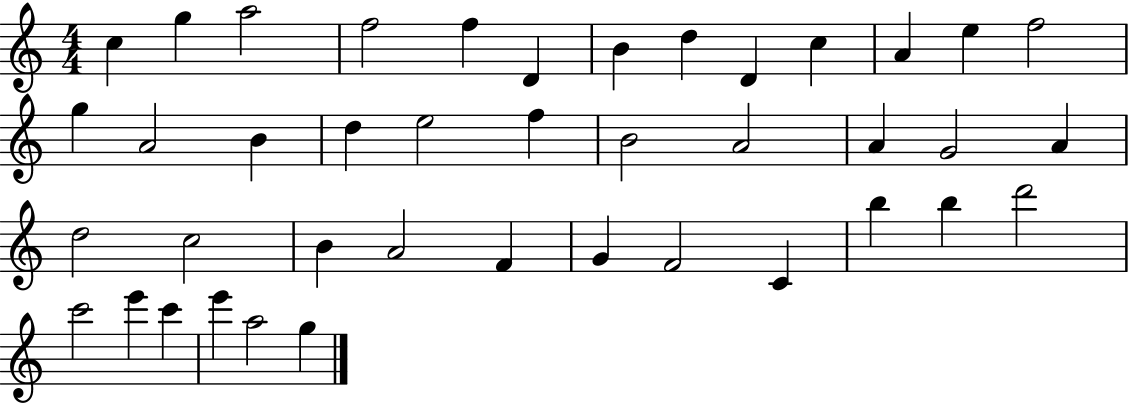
{
  \clef treble
  \numericTimeSignature
  \time 4/4
  \key c \major
  c''4 g''4 a''2 | f''2 f''4 d'4 | b'4 d''4 d'4 c''4 | a'4 e''4 f''2 | \break g''4 a'2 b'4 | d''4 e''2 f''4 | b'2 a'2 | a'4 g'2 a'4 | \break d''2 c''2 | b'4 a'2 f'4 | g'4 f'2 c'4 | b''4 b''4 d'''2 | \break c'''2 e'''4 c'''4 | e'''4 a''2 g''4 | \bar "|."
}